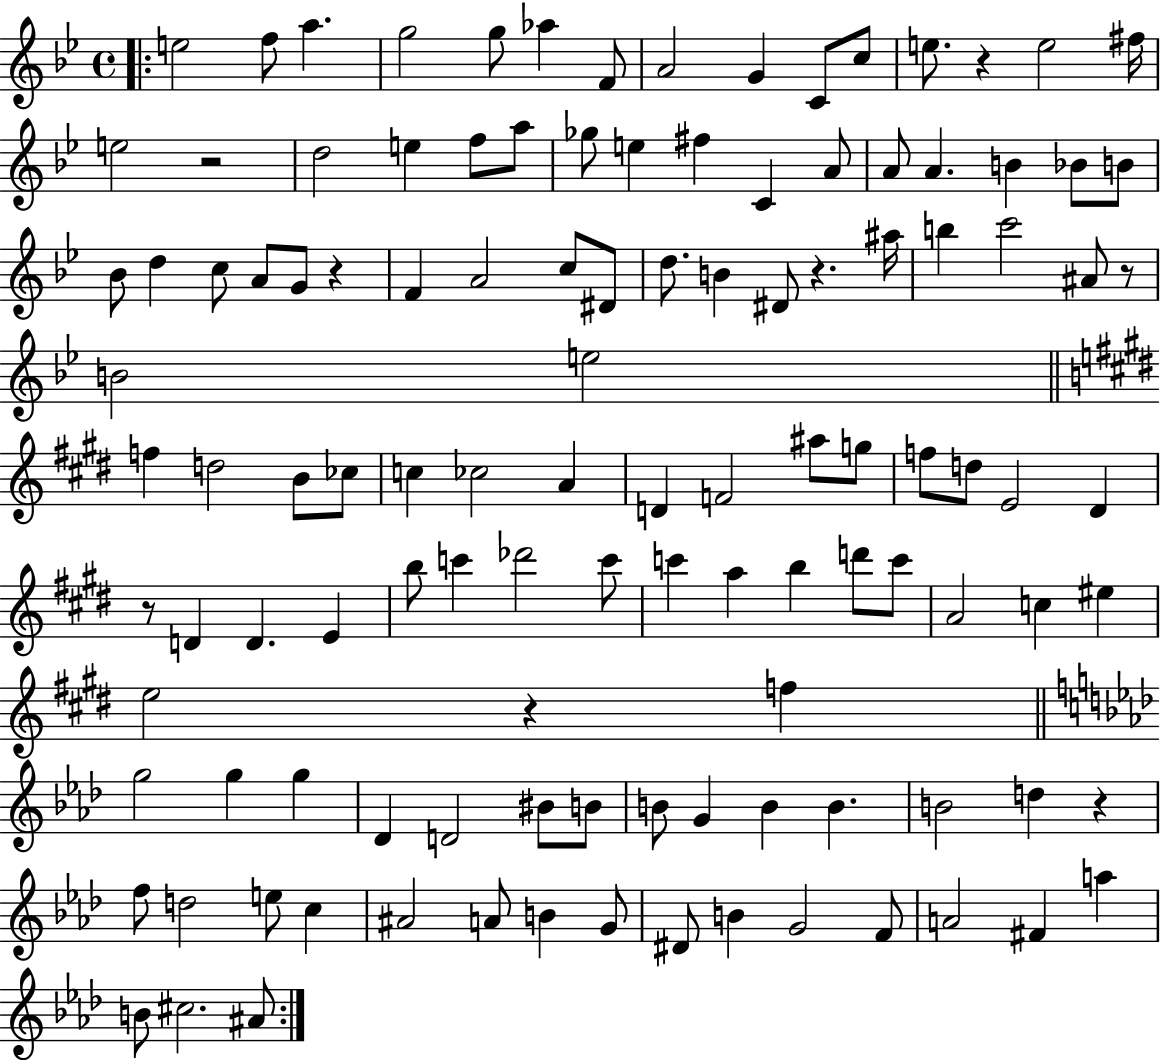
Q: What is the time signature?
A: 4/4